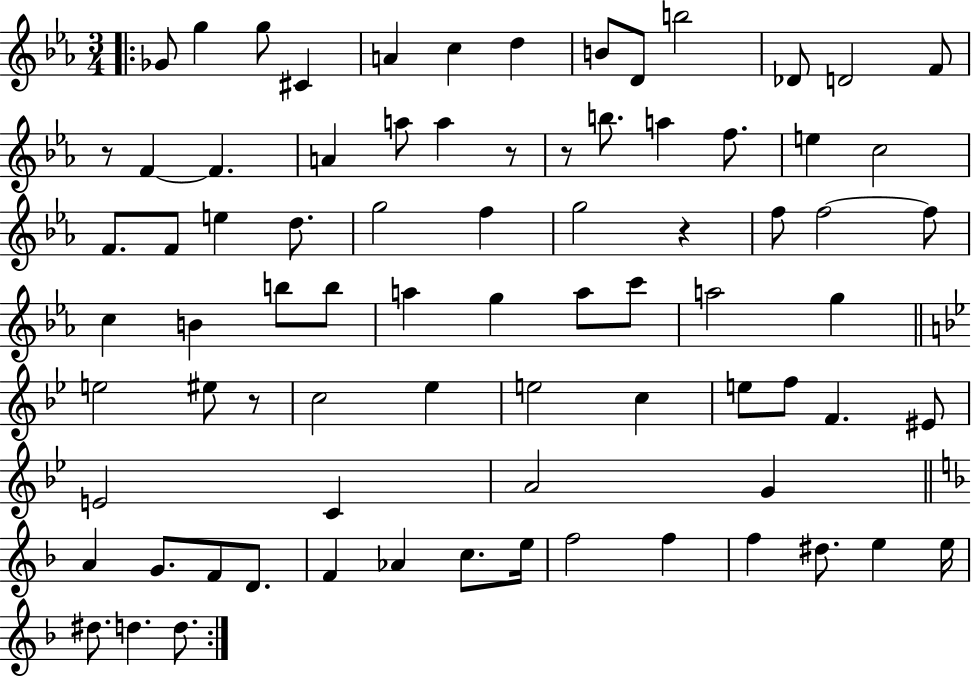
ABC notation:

X:1
T:
M:3/4
L:1/8
K:Eb
|: _G =g2 =g ^C2 | =A2 c2 d2 | =B D =b4 | _D =D4 F |
z F2- F3 | =A2 =a =a2 z | z =b3/2 =a2 f3/2 | =e2 c4 |
F3/2 F =e2 d3/2 | g4 f2 | g4 z2 | f f4- f |
c2 =B2 =b =b | =a2 g2 =a c' | =a4 g2 ||
K:Gm
=e4 ^e z | c4 e2 | =e4 c2 | =e f F3 ^E |
=E4 C2 | A4 G2 ||
K:F
A2 G3/2 F D3/2 | F2 _A2 c3/2 e/2 | f4 f2 | f2 ^d3/2 e2 e/2 |
^d3/2 =d3 =d3/2 :|